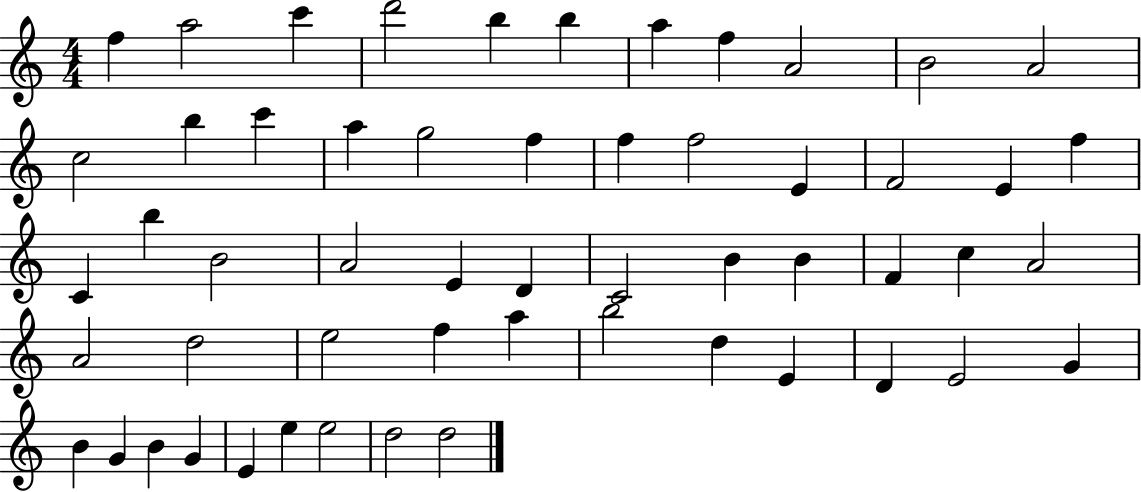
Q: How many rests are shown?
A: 0